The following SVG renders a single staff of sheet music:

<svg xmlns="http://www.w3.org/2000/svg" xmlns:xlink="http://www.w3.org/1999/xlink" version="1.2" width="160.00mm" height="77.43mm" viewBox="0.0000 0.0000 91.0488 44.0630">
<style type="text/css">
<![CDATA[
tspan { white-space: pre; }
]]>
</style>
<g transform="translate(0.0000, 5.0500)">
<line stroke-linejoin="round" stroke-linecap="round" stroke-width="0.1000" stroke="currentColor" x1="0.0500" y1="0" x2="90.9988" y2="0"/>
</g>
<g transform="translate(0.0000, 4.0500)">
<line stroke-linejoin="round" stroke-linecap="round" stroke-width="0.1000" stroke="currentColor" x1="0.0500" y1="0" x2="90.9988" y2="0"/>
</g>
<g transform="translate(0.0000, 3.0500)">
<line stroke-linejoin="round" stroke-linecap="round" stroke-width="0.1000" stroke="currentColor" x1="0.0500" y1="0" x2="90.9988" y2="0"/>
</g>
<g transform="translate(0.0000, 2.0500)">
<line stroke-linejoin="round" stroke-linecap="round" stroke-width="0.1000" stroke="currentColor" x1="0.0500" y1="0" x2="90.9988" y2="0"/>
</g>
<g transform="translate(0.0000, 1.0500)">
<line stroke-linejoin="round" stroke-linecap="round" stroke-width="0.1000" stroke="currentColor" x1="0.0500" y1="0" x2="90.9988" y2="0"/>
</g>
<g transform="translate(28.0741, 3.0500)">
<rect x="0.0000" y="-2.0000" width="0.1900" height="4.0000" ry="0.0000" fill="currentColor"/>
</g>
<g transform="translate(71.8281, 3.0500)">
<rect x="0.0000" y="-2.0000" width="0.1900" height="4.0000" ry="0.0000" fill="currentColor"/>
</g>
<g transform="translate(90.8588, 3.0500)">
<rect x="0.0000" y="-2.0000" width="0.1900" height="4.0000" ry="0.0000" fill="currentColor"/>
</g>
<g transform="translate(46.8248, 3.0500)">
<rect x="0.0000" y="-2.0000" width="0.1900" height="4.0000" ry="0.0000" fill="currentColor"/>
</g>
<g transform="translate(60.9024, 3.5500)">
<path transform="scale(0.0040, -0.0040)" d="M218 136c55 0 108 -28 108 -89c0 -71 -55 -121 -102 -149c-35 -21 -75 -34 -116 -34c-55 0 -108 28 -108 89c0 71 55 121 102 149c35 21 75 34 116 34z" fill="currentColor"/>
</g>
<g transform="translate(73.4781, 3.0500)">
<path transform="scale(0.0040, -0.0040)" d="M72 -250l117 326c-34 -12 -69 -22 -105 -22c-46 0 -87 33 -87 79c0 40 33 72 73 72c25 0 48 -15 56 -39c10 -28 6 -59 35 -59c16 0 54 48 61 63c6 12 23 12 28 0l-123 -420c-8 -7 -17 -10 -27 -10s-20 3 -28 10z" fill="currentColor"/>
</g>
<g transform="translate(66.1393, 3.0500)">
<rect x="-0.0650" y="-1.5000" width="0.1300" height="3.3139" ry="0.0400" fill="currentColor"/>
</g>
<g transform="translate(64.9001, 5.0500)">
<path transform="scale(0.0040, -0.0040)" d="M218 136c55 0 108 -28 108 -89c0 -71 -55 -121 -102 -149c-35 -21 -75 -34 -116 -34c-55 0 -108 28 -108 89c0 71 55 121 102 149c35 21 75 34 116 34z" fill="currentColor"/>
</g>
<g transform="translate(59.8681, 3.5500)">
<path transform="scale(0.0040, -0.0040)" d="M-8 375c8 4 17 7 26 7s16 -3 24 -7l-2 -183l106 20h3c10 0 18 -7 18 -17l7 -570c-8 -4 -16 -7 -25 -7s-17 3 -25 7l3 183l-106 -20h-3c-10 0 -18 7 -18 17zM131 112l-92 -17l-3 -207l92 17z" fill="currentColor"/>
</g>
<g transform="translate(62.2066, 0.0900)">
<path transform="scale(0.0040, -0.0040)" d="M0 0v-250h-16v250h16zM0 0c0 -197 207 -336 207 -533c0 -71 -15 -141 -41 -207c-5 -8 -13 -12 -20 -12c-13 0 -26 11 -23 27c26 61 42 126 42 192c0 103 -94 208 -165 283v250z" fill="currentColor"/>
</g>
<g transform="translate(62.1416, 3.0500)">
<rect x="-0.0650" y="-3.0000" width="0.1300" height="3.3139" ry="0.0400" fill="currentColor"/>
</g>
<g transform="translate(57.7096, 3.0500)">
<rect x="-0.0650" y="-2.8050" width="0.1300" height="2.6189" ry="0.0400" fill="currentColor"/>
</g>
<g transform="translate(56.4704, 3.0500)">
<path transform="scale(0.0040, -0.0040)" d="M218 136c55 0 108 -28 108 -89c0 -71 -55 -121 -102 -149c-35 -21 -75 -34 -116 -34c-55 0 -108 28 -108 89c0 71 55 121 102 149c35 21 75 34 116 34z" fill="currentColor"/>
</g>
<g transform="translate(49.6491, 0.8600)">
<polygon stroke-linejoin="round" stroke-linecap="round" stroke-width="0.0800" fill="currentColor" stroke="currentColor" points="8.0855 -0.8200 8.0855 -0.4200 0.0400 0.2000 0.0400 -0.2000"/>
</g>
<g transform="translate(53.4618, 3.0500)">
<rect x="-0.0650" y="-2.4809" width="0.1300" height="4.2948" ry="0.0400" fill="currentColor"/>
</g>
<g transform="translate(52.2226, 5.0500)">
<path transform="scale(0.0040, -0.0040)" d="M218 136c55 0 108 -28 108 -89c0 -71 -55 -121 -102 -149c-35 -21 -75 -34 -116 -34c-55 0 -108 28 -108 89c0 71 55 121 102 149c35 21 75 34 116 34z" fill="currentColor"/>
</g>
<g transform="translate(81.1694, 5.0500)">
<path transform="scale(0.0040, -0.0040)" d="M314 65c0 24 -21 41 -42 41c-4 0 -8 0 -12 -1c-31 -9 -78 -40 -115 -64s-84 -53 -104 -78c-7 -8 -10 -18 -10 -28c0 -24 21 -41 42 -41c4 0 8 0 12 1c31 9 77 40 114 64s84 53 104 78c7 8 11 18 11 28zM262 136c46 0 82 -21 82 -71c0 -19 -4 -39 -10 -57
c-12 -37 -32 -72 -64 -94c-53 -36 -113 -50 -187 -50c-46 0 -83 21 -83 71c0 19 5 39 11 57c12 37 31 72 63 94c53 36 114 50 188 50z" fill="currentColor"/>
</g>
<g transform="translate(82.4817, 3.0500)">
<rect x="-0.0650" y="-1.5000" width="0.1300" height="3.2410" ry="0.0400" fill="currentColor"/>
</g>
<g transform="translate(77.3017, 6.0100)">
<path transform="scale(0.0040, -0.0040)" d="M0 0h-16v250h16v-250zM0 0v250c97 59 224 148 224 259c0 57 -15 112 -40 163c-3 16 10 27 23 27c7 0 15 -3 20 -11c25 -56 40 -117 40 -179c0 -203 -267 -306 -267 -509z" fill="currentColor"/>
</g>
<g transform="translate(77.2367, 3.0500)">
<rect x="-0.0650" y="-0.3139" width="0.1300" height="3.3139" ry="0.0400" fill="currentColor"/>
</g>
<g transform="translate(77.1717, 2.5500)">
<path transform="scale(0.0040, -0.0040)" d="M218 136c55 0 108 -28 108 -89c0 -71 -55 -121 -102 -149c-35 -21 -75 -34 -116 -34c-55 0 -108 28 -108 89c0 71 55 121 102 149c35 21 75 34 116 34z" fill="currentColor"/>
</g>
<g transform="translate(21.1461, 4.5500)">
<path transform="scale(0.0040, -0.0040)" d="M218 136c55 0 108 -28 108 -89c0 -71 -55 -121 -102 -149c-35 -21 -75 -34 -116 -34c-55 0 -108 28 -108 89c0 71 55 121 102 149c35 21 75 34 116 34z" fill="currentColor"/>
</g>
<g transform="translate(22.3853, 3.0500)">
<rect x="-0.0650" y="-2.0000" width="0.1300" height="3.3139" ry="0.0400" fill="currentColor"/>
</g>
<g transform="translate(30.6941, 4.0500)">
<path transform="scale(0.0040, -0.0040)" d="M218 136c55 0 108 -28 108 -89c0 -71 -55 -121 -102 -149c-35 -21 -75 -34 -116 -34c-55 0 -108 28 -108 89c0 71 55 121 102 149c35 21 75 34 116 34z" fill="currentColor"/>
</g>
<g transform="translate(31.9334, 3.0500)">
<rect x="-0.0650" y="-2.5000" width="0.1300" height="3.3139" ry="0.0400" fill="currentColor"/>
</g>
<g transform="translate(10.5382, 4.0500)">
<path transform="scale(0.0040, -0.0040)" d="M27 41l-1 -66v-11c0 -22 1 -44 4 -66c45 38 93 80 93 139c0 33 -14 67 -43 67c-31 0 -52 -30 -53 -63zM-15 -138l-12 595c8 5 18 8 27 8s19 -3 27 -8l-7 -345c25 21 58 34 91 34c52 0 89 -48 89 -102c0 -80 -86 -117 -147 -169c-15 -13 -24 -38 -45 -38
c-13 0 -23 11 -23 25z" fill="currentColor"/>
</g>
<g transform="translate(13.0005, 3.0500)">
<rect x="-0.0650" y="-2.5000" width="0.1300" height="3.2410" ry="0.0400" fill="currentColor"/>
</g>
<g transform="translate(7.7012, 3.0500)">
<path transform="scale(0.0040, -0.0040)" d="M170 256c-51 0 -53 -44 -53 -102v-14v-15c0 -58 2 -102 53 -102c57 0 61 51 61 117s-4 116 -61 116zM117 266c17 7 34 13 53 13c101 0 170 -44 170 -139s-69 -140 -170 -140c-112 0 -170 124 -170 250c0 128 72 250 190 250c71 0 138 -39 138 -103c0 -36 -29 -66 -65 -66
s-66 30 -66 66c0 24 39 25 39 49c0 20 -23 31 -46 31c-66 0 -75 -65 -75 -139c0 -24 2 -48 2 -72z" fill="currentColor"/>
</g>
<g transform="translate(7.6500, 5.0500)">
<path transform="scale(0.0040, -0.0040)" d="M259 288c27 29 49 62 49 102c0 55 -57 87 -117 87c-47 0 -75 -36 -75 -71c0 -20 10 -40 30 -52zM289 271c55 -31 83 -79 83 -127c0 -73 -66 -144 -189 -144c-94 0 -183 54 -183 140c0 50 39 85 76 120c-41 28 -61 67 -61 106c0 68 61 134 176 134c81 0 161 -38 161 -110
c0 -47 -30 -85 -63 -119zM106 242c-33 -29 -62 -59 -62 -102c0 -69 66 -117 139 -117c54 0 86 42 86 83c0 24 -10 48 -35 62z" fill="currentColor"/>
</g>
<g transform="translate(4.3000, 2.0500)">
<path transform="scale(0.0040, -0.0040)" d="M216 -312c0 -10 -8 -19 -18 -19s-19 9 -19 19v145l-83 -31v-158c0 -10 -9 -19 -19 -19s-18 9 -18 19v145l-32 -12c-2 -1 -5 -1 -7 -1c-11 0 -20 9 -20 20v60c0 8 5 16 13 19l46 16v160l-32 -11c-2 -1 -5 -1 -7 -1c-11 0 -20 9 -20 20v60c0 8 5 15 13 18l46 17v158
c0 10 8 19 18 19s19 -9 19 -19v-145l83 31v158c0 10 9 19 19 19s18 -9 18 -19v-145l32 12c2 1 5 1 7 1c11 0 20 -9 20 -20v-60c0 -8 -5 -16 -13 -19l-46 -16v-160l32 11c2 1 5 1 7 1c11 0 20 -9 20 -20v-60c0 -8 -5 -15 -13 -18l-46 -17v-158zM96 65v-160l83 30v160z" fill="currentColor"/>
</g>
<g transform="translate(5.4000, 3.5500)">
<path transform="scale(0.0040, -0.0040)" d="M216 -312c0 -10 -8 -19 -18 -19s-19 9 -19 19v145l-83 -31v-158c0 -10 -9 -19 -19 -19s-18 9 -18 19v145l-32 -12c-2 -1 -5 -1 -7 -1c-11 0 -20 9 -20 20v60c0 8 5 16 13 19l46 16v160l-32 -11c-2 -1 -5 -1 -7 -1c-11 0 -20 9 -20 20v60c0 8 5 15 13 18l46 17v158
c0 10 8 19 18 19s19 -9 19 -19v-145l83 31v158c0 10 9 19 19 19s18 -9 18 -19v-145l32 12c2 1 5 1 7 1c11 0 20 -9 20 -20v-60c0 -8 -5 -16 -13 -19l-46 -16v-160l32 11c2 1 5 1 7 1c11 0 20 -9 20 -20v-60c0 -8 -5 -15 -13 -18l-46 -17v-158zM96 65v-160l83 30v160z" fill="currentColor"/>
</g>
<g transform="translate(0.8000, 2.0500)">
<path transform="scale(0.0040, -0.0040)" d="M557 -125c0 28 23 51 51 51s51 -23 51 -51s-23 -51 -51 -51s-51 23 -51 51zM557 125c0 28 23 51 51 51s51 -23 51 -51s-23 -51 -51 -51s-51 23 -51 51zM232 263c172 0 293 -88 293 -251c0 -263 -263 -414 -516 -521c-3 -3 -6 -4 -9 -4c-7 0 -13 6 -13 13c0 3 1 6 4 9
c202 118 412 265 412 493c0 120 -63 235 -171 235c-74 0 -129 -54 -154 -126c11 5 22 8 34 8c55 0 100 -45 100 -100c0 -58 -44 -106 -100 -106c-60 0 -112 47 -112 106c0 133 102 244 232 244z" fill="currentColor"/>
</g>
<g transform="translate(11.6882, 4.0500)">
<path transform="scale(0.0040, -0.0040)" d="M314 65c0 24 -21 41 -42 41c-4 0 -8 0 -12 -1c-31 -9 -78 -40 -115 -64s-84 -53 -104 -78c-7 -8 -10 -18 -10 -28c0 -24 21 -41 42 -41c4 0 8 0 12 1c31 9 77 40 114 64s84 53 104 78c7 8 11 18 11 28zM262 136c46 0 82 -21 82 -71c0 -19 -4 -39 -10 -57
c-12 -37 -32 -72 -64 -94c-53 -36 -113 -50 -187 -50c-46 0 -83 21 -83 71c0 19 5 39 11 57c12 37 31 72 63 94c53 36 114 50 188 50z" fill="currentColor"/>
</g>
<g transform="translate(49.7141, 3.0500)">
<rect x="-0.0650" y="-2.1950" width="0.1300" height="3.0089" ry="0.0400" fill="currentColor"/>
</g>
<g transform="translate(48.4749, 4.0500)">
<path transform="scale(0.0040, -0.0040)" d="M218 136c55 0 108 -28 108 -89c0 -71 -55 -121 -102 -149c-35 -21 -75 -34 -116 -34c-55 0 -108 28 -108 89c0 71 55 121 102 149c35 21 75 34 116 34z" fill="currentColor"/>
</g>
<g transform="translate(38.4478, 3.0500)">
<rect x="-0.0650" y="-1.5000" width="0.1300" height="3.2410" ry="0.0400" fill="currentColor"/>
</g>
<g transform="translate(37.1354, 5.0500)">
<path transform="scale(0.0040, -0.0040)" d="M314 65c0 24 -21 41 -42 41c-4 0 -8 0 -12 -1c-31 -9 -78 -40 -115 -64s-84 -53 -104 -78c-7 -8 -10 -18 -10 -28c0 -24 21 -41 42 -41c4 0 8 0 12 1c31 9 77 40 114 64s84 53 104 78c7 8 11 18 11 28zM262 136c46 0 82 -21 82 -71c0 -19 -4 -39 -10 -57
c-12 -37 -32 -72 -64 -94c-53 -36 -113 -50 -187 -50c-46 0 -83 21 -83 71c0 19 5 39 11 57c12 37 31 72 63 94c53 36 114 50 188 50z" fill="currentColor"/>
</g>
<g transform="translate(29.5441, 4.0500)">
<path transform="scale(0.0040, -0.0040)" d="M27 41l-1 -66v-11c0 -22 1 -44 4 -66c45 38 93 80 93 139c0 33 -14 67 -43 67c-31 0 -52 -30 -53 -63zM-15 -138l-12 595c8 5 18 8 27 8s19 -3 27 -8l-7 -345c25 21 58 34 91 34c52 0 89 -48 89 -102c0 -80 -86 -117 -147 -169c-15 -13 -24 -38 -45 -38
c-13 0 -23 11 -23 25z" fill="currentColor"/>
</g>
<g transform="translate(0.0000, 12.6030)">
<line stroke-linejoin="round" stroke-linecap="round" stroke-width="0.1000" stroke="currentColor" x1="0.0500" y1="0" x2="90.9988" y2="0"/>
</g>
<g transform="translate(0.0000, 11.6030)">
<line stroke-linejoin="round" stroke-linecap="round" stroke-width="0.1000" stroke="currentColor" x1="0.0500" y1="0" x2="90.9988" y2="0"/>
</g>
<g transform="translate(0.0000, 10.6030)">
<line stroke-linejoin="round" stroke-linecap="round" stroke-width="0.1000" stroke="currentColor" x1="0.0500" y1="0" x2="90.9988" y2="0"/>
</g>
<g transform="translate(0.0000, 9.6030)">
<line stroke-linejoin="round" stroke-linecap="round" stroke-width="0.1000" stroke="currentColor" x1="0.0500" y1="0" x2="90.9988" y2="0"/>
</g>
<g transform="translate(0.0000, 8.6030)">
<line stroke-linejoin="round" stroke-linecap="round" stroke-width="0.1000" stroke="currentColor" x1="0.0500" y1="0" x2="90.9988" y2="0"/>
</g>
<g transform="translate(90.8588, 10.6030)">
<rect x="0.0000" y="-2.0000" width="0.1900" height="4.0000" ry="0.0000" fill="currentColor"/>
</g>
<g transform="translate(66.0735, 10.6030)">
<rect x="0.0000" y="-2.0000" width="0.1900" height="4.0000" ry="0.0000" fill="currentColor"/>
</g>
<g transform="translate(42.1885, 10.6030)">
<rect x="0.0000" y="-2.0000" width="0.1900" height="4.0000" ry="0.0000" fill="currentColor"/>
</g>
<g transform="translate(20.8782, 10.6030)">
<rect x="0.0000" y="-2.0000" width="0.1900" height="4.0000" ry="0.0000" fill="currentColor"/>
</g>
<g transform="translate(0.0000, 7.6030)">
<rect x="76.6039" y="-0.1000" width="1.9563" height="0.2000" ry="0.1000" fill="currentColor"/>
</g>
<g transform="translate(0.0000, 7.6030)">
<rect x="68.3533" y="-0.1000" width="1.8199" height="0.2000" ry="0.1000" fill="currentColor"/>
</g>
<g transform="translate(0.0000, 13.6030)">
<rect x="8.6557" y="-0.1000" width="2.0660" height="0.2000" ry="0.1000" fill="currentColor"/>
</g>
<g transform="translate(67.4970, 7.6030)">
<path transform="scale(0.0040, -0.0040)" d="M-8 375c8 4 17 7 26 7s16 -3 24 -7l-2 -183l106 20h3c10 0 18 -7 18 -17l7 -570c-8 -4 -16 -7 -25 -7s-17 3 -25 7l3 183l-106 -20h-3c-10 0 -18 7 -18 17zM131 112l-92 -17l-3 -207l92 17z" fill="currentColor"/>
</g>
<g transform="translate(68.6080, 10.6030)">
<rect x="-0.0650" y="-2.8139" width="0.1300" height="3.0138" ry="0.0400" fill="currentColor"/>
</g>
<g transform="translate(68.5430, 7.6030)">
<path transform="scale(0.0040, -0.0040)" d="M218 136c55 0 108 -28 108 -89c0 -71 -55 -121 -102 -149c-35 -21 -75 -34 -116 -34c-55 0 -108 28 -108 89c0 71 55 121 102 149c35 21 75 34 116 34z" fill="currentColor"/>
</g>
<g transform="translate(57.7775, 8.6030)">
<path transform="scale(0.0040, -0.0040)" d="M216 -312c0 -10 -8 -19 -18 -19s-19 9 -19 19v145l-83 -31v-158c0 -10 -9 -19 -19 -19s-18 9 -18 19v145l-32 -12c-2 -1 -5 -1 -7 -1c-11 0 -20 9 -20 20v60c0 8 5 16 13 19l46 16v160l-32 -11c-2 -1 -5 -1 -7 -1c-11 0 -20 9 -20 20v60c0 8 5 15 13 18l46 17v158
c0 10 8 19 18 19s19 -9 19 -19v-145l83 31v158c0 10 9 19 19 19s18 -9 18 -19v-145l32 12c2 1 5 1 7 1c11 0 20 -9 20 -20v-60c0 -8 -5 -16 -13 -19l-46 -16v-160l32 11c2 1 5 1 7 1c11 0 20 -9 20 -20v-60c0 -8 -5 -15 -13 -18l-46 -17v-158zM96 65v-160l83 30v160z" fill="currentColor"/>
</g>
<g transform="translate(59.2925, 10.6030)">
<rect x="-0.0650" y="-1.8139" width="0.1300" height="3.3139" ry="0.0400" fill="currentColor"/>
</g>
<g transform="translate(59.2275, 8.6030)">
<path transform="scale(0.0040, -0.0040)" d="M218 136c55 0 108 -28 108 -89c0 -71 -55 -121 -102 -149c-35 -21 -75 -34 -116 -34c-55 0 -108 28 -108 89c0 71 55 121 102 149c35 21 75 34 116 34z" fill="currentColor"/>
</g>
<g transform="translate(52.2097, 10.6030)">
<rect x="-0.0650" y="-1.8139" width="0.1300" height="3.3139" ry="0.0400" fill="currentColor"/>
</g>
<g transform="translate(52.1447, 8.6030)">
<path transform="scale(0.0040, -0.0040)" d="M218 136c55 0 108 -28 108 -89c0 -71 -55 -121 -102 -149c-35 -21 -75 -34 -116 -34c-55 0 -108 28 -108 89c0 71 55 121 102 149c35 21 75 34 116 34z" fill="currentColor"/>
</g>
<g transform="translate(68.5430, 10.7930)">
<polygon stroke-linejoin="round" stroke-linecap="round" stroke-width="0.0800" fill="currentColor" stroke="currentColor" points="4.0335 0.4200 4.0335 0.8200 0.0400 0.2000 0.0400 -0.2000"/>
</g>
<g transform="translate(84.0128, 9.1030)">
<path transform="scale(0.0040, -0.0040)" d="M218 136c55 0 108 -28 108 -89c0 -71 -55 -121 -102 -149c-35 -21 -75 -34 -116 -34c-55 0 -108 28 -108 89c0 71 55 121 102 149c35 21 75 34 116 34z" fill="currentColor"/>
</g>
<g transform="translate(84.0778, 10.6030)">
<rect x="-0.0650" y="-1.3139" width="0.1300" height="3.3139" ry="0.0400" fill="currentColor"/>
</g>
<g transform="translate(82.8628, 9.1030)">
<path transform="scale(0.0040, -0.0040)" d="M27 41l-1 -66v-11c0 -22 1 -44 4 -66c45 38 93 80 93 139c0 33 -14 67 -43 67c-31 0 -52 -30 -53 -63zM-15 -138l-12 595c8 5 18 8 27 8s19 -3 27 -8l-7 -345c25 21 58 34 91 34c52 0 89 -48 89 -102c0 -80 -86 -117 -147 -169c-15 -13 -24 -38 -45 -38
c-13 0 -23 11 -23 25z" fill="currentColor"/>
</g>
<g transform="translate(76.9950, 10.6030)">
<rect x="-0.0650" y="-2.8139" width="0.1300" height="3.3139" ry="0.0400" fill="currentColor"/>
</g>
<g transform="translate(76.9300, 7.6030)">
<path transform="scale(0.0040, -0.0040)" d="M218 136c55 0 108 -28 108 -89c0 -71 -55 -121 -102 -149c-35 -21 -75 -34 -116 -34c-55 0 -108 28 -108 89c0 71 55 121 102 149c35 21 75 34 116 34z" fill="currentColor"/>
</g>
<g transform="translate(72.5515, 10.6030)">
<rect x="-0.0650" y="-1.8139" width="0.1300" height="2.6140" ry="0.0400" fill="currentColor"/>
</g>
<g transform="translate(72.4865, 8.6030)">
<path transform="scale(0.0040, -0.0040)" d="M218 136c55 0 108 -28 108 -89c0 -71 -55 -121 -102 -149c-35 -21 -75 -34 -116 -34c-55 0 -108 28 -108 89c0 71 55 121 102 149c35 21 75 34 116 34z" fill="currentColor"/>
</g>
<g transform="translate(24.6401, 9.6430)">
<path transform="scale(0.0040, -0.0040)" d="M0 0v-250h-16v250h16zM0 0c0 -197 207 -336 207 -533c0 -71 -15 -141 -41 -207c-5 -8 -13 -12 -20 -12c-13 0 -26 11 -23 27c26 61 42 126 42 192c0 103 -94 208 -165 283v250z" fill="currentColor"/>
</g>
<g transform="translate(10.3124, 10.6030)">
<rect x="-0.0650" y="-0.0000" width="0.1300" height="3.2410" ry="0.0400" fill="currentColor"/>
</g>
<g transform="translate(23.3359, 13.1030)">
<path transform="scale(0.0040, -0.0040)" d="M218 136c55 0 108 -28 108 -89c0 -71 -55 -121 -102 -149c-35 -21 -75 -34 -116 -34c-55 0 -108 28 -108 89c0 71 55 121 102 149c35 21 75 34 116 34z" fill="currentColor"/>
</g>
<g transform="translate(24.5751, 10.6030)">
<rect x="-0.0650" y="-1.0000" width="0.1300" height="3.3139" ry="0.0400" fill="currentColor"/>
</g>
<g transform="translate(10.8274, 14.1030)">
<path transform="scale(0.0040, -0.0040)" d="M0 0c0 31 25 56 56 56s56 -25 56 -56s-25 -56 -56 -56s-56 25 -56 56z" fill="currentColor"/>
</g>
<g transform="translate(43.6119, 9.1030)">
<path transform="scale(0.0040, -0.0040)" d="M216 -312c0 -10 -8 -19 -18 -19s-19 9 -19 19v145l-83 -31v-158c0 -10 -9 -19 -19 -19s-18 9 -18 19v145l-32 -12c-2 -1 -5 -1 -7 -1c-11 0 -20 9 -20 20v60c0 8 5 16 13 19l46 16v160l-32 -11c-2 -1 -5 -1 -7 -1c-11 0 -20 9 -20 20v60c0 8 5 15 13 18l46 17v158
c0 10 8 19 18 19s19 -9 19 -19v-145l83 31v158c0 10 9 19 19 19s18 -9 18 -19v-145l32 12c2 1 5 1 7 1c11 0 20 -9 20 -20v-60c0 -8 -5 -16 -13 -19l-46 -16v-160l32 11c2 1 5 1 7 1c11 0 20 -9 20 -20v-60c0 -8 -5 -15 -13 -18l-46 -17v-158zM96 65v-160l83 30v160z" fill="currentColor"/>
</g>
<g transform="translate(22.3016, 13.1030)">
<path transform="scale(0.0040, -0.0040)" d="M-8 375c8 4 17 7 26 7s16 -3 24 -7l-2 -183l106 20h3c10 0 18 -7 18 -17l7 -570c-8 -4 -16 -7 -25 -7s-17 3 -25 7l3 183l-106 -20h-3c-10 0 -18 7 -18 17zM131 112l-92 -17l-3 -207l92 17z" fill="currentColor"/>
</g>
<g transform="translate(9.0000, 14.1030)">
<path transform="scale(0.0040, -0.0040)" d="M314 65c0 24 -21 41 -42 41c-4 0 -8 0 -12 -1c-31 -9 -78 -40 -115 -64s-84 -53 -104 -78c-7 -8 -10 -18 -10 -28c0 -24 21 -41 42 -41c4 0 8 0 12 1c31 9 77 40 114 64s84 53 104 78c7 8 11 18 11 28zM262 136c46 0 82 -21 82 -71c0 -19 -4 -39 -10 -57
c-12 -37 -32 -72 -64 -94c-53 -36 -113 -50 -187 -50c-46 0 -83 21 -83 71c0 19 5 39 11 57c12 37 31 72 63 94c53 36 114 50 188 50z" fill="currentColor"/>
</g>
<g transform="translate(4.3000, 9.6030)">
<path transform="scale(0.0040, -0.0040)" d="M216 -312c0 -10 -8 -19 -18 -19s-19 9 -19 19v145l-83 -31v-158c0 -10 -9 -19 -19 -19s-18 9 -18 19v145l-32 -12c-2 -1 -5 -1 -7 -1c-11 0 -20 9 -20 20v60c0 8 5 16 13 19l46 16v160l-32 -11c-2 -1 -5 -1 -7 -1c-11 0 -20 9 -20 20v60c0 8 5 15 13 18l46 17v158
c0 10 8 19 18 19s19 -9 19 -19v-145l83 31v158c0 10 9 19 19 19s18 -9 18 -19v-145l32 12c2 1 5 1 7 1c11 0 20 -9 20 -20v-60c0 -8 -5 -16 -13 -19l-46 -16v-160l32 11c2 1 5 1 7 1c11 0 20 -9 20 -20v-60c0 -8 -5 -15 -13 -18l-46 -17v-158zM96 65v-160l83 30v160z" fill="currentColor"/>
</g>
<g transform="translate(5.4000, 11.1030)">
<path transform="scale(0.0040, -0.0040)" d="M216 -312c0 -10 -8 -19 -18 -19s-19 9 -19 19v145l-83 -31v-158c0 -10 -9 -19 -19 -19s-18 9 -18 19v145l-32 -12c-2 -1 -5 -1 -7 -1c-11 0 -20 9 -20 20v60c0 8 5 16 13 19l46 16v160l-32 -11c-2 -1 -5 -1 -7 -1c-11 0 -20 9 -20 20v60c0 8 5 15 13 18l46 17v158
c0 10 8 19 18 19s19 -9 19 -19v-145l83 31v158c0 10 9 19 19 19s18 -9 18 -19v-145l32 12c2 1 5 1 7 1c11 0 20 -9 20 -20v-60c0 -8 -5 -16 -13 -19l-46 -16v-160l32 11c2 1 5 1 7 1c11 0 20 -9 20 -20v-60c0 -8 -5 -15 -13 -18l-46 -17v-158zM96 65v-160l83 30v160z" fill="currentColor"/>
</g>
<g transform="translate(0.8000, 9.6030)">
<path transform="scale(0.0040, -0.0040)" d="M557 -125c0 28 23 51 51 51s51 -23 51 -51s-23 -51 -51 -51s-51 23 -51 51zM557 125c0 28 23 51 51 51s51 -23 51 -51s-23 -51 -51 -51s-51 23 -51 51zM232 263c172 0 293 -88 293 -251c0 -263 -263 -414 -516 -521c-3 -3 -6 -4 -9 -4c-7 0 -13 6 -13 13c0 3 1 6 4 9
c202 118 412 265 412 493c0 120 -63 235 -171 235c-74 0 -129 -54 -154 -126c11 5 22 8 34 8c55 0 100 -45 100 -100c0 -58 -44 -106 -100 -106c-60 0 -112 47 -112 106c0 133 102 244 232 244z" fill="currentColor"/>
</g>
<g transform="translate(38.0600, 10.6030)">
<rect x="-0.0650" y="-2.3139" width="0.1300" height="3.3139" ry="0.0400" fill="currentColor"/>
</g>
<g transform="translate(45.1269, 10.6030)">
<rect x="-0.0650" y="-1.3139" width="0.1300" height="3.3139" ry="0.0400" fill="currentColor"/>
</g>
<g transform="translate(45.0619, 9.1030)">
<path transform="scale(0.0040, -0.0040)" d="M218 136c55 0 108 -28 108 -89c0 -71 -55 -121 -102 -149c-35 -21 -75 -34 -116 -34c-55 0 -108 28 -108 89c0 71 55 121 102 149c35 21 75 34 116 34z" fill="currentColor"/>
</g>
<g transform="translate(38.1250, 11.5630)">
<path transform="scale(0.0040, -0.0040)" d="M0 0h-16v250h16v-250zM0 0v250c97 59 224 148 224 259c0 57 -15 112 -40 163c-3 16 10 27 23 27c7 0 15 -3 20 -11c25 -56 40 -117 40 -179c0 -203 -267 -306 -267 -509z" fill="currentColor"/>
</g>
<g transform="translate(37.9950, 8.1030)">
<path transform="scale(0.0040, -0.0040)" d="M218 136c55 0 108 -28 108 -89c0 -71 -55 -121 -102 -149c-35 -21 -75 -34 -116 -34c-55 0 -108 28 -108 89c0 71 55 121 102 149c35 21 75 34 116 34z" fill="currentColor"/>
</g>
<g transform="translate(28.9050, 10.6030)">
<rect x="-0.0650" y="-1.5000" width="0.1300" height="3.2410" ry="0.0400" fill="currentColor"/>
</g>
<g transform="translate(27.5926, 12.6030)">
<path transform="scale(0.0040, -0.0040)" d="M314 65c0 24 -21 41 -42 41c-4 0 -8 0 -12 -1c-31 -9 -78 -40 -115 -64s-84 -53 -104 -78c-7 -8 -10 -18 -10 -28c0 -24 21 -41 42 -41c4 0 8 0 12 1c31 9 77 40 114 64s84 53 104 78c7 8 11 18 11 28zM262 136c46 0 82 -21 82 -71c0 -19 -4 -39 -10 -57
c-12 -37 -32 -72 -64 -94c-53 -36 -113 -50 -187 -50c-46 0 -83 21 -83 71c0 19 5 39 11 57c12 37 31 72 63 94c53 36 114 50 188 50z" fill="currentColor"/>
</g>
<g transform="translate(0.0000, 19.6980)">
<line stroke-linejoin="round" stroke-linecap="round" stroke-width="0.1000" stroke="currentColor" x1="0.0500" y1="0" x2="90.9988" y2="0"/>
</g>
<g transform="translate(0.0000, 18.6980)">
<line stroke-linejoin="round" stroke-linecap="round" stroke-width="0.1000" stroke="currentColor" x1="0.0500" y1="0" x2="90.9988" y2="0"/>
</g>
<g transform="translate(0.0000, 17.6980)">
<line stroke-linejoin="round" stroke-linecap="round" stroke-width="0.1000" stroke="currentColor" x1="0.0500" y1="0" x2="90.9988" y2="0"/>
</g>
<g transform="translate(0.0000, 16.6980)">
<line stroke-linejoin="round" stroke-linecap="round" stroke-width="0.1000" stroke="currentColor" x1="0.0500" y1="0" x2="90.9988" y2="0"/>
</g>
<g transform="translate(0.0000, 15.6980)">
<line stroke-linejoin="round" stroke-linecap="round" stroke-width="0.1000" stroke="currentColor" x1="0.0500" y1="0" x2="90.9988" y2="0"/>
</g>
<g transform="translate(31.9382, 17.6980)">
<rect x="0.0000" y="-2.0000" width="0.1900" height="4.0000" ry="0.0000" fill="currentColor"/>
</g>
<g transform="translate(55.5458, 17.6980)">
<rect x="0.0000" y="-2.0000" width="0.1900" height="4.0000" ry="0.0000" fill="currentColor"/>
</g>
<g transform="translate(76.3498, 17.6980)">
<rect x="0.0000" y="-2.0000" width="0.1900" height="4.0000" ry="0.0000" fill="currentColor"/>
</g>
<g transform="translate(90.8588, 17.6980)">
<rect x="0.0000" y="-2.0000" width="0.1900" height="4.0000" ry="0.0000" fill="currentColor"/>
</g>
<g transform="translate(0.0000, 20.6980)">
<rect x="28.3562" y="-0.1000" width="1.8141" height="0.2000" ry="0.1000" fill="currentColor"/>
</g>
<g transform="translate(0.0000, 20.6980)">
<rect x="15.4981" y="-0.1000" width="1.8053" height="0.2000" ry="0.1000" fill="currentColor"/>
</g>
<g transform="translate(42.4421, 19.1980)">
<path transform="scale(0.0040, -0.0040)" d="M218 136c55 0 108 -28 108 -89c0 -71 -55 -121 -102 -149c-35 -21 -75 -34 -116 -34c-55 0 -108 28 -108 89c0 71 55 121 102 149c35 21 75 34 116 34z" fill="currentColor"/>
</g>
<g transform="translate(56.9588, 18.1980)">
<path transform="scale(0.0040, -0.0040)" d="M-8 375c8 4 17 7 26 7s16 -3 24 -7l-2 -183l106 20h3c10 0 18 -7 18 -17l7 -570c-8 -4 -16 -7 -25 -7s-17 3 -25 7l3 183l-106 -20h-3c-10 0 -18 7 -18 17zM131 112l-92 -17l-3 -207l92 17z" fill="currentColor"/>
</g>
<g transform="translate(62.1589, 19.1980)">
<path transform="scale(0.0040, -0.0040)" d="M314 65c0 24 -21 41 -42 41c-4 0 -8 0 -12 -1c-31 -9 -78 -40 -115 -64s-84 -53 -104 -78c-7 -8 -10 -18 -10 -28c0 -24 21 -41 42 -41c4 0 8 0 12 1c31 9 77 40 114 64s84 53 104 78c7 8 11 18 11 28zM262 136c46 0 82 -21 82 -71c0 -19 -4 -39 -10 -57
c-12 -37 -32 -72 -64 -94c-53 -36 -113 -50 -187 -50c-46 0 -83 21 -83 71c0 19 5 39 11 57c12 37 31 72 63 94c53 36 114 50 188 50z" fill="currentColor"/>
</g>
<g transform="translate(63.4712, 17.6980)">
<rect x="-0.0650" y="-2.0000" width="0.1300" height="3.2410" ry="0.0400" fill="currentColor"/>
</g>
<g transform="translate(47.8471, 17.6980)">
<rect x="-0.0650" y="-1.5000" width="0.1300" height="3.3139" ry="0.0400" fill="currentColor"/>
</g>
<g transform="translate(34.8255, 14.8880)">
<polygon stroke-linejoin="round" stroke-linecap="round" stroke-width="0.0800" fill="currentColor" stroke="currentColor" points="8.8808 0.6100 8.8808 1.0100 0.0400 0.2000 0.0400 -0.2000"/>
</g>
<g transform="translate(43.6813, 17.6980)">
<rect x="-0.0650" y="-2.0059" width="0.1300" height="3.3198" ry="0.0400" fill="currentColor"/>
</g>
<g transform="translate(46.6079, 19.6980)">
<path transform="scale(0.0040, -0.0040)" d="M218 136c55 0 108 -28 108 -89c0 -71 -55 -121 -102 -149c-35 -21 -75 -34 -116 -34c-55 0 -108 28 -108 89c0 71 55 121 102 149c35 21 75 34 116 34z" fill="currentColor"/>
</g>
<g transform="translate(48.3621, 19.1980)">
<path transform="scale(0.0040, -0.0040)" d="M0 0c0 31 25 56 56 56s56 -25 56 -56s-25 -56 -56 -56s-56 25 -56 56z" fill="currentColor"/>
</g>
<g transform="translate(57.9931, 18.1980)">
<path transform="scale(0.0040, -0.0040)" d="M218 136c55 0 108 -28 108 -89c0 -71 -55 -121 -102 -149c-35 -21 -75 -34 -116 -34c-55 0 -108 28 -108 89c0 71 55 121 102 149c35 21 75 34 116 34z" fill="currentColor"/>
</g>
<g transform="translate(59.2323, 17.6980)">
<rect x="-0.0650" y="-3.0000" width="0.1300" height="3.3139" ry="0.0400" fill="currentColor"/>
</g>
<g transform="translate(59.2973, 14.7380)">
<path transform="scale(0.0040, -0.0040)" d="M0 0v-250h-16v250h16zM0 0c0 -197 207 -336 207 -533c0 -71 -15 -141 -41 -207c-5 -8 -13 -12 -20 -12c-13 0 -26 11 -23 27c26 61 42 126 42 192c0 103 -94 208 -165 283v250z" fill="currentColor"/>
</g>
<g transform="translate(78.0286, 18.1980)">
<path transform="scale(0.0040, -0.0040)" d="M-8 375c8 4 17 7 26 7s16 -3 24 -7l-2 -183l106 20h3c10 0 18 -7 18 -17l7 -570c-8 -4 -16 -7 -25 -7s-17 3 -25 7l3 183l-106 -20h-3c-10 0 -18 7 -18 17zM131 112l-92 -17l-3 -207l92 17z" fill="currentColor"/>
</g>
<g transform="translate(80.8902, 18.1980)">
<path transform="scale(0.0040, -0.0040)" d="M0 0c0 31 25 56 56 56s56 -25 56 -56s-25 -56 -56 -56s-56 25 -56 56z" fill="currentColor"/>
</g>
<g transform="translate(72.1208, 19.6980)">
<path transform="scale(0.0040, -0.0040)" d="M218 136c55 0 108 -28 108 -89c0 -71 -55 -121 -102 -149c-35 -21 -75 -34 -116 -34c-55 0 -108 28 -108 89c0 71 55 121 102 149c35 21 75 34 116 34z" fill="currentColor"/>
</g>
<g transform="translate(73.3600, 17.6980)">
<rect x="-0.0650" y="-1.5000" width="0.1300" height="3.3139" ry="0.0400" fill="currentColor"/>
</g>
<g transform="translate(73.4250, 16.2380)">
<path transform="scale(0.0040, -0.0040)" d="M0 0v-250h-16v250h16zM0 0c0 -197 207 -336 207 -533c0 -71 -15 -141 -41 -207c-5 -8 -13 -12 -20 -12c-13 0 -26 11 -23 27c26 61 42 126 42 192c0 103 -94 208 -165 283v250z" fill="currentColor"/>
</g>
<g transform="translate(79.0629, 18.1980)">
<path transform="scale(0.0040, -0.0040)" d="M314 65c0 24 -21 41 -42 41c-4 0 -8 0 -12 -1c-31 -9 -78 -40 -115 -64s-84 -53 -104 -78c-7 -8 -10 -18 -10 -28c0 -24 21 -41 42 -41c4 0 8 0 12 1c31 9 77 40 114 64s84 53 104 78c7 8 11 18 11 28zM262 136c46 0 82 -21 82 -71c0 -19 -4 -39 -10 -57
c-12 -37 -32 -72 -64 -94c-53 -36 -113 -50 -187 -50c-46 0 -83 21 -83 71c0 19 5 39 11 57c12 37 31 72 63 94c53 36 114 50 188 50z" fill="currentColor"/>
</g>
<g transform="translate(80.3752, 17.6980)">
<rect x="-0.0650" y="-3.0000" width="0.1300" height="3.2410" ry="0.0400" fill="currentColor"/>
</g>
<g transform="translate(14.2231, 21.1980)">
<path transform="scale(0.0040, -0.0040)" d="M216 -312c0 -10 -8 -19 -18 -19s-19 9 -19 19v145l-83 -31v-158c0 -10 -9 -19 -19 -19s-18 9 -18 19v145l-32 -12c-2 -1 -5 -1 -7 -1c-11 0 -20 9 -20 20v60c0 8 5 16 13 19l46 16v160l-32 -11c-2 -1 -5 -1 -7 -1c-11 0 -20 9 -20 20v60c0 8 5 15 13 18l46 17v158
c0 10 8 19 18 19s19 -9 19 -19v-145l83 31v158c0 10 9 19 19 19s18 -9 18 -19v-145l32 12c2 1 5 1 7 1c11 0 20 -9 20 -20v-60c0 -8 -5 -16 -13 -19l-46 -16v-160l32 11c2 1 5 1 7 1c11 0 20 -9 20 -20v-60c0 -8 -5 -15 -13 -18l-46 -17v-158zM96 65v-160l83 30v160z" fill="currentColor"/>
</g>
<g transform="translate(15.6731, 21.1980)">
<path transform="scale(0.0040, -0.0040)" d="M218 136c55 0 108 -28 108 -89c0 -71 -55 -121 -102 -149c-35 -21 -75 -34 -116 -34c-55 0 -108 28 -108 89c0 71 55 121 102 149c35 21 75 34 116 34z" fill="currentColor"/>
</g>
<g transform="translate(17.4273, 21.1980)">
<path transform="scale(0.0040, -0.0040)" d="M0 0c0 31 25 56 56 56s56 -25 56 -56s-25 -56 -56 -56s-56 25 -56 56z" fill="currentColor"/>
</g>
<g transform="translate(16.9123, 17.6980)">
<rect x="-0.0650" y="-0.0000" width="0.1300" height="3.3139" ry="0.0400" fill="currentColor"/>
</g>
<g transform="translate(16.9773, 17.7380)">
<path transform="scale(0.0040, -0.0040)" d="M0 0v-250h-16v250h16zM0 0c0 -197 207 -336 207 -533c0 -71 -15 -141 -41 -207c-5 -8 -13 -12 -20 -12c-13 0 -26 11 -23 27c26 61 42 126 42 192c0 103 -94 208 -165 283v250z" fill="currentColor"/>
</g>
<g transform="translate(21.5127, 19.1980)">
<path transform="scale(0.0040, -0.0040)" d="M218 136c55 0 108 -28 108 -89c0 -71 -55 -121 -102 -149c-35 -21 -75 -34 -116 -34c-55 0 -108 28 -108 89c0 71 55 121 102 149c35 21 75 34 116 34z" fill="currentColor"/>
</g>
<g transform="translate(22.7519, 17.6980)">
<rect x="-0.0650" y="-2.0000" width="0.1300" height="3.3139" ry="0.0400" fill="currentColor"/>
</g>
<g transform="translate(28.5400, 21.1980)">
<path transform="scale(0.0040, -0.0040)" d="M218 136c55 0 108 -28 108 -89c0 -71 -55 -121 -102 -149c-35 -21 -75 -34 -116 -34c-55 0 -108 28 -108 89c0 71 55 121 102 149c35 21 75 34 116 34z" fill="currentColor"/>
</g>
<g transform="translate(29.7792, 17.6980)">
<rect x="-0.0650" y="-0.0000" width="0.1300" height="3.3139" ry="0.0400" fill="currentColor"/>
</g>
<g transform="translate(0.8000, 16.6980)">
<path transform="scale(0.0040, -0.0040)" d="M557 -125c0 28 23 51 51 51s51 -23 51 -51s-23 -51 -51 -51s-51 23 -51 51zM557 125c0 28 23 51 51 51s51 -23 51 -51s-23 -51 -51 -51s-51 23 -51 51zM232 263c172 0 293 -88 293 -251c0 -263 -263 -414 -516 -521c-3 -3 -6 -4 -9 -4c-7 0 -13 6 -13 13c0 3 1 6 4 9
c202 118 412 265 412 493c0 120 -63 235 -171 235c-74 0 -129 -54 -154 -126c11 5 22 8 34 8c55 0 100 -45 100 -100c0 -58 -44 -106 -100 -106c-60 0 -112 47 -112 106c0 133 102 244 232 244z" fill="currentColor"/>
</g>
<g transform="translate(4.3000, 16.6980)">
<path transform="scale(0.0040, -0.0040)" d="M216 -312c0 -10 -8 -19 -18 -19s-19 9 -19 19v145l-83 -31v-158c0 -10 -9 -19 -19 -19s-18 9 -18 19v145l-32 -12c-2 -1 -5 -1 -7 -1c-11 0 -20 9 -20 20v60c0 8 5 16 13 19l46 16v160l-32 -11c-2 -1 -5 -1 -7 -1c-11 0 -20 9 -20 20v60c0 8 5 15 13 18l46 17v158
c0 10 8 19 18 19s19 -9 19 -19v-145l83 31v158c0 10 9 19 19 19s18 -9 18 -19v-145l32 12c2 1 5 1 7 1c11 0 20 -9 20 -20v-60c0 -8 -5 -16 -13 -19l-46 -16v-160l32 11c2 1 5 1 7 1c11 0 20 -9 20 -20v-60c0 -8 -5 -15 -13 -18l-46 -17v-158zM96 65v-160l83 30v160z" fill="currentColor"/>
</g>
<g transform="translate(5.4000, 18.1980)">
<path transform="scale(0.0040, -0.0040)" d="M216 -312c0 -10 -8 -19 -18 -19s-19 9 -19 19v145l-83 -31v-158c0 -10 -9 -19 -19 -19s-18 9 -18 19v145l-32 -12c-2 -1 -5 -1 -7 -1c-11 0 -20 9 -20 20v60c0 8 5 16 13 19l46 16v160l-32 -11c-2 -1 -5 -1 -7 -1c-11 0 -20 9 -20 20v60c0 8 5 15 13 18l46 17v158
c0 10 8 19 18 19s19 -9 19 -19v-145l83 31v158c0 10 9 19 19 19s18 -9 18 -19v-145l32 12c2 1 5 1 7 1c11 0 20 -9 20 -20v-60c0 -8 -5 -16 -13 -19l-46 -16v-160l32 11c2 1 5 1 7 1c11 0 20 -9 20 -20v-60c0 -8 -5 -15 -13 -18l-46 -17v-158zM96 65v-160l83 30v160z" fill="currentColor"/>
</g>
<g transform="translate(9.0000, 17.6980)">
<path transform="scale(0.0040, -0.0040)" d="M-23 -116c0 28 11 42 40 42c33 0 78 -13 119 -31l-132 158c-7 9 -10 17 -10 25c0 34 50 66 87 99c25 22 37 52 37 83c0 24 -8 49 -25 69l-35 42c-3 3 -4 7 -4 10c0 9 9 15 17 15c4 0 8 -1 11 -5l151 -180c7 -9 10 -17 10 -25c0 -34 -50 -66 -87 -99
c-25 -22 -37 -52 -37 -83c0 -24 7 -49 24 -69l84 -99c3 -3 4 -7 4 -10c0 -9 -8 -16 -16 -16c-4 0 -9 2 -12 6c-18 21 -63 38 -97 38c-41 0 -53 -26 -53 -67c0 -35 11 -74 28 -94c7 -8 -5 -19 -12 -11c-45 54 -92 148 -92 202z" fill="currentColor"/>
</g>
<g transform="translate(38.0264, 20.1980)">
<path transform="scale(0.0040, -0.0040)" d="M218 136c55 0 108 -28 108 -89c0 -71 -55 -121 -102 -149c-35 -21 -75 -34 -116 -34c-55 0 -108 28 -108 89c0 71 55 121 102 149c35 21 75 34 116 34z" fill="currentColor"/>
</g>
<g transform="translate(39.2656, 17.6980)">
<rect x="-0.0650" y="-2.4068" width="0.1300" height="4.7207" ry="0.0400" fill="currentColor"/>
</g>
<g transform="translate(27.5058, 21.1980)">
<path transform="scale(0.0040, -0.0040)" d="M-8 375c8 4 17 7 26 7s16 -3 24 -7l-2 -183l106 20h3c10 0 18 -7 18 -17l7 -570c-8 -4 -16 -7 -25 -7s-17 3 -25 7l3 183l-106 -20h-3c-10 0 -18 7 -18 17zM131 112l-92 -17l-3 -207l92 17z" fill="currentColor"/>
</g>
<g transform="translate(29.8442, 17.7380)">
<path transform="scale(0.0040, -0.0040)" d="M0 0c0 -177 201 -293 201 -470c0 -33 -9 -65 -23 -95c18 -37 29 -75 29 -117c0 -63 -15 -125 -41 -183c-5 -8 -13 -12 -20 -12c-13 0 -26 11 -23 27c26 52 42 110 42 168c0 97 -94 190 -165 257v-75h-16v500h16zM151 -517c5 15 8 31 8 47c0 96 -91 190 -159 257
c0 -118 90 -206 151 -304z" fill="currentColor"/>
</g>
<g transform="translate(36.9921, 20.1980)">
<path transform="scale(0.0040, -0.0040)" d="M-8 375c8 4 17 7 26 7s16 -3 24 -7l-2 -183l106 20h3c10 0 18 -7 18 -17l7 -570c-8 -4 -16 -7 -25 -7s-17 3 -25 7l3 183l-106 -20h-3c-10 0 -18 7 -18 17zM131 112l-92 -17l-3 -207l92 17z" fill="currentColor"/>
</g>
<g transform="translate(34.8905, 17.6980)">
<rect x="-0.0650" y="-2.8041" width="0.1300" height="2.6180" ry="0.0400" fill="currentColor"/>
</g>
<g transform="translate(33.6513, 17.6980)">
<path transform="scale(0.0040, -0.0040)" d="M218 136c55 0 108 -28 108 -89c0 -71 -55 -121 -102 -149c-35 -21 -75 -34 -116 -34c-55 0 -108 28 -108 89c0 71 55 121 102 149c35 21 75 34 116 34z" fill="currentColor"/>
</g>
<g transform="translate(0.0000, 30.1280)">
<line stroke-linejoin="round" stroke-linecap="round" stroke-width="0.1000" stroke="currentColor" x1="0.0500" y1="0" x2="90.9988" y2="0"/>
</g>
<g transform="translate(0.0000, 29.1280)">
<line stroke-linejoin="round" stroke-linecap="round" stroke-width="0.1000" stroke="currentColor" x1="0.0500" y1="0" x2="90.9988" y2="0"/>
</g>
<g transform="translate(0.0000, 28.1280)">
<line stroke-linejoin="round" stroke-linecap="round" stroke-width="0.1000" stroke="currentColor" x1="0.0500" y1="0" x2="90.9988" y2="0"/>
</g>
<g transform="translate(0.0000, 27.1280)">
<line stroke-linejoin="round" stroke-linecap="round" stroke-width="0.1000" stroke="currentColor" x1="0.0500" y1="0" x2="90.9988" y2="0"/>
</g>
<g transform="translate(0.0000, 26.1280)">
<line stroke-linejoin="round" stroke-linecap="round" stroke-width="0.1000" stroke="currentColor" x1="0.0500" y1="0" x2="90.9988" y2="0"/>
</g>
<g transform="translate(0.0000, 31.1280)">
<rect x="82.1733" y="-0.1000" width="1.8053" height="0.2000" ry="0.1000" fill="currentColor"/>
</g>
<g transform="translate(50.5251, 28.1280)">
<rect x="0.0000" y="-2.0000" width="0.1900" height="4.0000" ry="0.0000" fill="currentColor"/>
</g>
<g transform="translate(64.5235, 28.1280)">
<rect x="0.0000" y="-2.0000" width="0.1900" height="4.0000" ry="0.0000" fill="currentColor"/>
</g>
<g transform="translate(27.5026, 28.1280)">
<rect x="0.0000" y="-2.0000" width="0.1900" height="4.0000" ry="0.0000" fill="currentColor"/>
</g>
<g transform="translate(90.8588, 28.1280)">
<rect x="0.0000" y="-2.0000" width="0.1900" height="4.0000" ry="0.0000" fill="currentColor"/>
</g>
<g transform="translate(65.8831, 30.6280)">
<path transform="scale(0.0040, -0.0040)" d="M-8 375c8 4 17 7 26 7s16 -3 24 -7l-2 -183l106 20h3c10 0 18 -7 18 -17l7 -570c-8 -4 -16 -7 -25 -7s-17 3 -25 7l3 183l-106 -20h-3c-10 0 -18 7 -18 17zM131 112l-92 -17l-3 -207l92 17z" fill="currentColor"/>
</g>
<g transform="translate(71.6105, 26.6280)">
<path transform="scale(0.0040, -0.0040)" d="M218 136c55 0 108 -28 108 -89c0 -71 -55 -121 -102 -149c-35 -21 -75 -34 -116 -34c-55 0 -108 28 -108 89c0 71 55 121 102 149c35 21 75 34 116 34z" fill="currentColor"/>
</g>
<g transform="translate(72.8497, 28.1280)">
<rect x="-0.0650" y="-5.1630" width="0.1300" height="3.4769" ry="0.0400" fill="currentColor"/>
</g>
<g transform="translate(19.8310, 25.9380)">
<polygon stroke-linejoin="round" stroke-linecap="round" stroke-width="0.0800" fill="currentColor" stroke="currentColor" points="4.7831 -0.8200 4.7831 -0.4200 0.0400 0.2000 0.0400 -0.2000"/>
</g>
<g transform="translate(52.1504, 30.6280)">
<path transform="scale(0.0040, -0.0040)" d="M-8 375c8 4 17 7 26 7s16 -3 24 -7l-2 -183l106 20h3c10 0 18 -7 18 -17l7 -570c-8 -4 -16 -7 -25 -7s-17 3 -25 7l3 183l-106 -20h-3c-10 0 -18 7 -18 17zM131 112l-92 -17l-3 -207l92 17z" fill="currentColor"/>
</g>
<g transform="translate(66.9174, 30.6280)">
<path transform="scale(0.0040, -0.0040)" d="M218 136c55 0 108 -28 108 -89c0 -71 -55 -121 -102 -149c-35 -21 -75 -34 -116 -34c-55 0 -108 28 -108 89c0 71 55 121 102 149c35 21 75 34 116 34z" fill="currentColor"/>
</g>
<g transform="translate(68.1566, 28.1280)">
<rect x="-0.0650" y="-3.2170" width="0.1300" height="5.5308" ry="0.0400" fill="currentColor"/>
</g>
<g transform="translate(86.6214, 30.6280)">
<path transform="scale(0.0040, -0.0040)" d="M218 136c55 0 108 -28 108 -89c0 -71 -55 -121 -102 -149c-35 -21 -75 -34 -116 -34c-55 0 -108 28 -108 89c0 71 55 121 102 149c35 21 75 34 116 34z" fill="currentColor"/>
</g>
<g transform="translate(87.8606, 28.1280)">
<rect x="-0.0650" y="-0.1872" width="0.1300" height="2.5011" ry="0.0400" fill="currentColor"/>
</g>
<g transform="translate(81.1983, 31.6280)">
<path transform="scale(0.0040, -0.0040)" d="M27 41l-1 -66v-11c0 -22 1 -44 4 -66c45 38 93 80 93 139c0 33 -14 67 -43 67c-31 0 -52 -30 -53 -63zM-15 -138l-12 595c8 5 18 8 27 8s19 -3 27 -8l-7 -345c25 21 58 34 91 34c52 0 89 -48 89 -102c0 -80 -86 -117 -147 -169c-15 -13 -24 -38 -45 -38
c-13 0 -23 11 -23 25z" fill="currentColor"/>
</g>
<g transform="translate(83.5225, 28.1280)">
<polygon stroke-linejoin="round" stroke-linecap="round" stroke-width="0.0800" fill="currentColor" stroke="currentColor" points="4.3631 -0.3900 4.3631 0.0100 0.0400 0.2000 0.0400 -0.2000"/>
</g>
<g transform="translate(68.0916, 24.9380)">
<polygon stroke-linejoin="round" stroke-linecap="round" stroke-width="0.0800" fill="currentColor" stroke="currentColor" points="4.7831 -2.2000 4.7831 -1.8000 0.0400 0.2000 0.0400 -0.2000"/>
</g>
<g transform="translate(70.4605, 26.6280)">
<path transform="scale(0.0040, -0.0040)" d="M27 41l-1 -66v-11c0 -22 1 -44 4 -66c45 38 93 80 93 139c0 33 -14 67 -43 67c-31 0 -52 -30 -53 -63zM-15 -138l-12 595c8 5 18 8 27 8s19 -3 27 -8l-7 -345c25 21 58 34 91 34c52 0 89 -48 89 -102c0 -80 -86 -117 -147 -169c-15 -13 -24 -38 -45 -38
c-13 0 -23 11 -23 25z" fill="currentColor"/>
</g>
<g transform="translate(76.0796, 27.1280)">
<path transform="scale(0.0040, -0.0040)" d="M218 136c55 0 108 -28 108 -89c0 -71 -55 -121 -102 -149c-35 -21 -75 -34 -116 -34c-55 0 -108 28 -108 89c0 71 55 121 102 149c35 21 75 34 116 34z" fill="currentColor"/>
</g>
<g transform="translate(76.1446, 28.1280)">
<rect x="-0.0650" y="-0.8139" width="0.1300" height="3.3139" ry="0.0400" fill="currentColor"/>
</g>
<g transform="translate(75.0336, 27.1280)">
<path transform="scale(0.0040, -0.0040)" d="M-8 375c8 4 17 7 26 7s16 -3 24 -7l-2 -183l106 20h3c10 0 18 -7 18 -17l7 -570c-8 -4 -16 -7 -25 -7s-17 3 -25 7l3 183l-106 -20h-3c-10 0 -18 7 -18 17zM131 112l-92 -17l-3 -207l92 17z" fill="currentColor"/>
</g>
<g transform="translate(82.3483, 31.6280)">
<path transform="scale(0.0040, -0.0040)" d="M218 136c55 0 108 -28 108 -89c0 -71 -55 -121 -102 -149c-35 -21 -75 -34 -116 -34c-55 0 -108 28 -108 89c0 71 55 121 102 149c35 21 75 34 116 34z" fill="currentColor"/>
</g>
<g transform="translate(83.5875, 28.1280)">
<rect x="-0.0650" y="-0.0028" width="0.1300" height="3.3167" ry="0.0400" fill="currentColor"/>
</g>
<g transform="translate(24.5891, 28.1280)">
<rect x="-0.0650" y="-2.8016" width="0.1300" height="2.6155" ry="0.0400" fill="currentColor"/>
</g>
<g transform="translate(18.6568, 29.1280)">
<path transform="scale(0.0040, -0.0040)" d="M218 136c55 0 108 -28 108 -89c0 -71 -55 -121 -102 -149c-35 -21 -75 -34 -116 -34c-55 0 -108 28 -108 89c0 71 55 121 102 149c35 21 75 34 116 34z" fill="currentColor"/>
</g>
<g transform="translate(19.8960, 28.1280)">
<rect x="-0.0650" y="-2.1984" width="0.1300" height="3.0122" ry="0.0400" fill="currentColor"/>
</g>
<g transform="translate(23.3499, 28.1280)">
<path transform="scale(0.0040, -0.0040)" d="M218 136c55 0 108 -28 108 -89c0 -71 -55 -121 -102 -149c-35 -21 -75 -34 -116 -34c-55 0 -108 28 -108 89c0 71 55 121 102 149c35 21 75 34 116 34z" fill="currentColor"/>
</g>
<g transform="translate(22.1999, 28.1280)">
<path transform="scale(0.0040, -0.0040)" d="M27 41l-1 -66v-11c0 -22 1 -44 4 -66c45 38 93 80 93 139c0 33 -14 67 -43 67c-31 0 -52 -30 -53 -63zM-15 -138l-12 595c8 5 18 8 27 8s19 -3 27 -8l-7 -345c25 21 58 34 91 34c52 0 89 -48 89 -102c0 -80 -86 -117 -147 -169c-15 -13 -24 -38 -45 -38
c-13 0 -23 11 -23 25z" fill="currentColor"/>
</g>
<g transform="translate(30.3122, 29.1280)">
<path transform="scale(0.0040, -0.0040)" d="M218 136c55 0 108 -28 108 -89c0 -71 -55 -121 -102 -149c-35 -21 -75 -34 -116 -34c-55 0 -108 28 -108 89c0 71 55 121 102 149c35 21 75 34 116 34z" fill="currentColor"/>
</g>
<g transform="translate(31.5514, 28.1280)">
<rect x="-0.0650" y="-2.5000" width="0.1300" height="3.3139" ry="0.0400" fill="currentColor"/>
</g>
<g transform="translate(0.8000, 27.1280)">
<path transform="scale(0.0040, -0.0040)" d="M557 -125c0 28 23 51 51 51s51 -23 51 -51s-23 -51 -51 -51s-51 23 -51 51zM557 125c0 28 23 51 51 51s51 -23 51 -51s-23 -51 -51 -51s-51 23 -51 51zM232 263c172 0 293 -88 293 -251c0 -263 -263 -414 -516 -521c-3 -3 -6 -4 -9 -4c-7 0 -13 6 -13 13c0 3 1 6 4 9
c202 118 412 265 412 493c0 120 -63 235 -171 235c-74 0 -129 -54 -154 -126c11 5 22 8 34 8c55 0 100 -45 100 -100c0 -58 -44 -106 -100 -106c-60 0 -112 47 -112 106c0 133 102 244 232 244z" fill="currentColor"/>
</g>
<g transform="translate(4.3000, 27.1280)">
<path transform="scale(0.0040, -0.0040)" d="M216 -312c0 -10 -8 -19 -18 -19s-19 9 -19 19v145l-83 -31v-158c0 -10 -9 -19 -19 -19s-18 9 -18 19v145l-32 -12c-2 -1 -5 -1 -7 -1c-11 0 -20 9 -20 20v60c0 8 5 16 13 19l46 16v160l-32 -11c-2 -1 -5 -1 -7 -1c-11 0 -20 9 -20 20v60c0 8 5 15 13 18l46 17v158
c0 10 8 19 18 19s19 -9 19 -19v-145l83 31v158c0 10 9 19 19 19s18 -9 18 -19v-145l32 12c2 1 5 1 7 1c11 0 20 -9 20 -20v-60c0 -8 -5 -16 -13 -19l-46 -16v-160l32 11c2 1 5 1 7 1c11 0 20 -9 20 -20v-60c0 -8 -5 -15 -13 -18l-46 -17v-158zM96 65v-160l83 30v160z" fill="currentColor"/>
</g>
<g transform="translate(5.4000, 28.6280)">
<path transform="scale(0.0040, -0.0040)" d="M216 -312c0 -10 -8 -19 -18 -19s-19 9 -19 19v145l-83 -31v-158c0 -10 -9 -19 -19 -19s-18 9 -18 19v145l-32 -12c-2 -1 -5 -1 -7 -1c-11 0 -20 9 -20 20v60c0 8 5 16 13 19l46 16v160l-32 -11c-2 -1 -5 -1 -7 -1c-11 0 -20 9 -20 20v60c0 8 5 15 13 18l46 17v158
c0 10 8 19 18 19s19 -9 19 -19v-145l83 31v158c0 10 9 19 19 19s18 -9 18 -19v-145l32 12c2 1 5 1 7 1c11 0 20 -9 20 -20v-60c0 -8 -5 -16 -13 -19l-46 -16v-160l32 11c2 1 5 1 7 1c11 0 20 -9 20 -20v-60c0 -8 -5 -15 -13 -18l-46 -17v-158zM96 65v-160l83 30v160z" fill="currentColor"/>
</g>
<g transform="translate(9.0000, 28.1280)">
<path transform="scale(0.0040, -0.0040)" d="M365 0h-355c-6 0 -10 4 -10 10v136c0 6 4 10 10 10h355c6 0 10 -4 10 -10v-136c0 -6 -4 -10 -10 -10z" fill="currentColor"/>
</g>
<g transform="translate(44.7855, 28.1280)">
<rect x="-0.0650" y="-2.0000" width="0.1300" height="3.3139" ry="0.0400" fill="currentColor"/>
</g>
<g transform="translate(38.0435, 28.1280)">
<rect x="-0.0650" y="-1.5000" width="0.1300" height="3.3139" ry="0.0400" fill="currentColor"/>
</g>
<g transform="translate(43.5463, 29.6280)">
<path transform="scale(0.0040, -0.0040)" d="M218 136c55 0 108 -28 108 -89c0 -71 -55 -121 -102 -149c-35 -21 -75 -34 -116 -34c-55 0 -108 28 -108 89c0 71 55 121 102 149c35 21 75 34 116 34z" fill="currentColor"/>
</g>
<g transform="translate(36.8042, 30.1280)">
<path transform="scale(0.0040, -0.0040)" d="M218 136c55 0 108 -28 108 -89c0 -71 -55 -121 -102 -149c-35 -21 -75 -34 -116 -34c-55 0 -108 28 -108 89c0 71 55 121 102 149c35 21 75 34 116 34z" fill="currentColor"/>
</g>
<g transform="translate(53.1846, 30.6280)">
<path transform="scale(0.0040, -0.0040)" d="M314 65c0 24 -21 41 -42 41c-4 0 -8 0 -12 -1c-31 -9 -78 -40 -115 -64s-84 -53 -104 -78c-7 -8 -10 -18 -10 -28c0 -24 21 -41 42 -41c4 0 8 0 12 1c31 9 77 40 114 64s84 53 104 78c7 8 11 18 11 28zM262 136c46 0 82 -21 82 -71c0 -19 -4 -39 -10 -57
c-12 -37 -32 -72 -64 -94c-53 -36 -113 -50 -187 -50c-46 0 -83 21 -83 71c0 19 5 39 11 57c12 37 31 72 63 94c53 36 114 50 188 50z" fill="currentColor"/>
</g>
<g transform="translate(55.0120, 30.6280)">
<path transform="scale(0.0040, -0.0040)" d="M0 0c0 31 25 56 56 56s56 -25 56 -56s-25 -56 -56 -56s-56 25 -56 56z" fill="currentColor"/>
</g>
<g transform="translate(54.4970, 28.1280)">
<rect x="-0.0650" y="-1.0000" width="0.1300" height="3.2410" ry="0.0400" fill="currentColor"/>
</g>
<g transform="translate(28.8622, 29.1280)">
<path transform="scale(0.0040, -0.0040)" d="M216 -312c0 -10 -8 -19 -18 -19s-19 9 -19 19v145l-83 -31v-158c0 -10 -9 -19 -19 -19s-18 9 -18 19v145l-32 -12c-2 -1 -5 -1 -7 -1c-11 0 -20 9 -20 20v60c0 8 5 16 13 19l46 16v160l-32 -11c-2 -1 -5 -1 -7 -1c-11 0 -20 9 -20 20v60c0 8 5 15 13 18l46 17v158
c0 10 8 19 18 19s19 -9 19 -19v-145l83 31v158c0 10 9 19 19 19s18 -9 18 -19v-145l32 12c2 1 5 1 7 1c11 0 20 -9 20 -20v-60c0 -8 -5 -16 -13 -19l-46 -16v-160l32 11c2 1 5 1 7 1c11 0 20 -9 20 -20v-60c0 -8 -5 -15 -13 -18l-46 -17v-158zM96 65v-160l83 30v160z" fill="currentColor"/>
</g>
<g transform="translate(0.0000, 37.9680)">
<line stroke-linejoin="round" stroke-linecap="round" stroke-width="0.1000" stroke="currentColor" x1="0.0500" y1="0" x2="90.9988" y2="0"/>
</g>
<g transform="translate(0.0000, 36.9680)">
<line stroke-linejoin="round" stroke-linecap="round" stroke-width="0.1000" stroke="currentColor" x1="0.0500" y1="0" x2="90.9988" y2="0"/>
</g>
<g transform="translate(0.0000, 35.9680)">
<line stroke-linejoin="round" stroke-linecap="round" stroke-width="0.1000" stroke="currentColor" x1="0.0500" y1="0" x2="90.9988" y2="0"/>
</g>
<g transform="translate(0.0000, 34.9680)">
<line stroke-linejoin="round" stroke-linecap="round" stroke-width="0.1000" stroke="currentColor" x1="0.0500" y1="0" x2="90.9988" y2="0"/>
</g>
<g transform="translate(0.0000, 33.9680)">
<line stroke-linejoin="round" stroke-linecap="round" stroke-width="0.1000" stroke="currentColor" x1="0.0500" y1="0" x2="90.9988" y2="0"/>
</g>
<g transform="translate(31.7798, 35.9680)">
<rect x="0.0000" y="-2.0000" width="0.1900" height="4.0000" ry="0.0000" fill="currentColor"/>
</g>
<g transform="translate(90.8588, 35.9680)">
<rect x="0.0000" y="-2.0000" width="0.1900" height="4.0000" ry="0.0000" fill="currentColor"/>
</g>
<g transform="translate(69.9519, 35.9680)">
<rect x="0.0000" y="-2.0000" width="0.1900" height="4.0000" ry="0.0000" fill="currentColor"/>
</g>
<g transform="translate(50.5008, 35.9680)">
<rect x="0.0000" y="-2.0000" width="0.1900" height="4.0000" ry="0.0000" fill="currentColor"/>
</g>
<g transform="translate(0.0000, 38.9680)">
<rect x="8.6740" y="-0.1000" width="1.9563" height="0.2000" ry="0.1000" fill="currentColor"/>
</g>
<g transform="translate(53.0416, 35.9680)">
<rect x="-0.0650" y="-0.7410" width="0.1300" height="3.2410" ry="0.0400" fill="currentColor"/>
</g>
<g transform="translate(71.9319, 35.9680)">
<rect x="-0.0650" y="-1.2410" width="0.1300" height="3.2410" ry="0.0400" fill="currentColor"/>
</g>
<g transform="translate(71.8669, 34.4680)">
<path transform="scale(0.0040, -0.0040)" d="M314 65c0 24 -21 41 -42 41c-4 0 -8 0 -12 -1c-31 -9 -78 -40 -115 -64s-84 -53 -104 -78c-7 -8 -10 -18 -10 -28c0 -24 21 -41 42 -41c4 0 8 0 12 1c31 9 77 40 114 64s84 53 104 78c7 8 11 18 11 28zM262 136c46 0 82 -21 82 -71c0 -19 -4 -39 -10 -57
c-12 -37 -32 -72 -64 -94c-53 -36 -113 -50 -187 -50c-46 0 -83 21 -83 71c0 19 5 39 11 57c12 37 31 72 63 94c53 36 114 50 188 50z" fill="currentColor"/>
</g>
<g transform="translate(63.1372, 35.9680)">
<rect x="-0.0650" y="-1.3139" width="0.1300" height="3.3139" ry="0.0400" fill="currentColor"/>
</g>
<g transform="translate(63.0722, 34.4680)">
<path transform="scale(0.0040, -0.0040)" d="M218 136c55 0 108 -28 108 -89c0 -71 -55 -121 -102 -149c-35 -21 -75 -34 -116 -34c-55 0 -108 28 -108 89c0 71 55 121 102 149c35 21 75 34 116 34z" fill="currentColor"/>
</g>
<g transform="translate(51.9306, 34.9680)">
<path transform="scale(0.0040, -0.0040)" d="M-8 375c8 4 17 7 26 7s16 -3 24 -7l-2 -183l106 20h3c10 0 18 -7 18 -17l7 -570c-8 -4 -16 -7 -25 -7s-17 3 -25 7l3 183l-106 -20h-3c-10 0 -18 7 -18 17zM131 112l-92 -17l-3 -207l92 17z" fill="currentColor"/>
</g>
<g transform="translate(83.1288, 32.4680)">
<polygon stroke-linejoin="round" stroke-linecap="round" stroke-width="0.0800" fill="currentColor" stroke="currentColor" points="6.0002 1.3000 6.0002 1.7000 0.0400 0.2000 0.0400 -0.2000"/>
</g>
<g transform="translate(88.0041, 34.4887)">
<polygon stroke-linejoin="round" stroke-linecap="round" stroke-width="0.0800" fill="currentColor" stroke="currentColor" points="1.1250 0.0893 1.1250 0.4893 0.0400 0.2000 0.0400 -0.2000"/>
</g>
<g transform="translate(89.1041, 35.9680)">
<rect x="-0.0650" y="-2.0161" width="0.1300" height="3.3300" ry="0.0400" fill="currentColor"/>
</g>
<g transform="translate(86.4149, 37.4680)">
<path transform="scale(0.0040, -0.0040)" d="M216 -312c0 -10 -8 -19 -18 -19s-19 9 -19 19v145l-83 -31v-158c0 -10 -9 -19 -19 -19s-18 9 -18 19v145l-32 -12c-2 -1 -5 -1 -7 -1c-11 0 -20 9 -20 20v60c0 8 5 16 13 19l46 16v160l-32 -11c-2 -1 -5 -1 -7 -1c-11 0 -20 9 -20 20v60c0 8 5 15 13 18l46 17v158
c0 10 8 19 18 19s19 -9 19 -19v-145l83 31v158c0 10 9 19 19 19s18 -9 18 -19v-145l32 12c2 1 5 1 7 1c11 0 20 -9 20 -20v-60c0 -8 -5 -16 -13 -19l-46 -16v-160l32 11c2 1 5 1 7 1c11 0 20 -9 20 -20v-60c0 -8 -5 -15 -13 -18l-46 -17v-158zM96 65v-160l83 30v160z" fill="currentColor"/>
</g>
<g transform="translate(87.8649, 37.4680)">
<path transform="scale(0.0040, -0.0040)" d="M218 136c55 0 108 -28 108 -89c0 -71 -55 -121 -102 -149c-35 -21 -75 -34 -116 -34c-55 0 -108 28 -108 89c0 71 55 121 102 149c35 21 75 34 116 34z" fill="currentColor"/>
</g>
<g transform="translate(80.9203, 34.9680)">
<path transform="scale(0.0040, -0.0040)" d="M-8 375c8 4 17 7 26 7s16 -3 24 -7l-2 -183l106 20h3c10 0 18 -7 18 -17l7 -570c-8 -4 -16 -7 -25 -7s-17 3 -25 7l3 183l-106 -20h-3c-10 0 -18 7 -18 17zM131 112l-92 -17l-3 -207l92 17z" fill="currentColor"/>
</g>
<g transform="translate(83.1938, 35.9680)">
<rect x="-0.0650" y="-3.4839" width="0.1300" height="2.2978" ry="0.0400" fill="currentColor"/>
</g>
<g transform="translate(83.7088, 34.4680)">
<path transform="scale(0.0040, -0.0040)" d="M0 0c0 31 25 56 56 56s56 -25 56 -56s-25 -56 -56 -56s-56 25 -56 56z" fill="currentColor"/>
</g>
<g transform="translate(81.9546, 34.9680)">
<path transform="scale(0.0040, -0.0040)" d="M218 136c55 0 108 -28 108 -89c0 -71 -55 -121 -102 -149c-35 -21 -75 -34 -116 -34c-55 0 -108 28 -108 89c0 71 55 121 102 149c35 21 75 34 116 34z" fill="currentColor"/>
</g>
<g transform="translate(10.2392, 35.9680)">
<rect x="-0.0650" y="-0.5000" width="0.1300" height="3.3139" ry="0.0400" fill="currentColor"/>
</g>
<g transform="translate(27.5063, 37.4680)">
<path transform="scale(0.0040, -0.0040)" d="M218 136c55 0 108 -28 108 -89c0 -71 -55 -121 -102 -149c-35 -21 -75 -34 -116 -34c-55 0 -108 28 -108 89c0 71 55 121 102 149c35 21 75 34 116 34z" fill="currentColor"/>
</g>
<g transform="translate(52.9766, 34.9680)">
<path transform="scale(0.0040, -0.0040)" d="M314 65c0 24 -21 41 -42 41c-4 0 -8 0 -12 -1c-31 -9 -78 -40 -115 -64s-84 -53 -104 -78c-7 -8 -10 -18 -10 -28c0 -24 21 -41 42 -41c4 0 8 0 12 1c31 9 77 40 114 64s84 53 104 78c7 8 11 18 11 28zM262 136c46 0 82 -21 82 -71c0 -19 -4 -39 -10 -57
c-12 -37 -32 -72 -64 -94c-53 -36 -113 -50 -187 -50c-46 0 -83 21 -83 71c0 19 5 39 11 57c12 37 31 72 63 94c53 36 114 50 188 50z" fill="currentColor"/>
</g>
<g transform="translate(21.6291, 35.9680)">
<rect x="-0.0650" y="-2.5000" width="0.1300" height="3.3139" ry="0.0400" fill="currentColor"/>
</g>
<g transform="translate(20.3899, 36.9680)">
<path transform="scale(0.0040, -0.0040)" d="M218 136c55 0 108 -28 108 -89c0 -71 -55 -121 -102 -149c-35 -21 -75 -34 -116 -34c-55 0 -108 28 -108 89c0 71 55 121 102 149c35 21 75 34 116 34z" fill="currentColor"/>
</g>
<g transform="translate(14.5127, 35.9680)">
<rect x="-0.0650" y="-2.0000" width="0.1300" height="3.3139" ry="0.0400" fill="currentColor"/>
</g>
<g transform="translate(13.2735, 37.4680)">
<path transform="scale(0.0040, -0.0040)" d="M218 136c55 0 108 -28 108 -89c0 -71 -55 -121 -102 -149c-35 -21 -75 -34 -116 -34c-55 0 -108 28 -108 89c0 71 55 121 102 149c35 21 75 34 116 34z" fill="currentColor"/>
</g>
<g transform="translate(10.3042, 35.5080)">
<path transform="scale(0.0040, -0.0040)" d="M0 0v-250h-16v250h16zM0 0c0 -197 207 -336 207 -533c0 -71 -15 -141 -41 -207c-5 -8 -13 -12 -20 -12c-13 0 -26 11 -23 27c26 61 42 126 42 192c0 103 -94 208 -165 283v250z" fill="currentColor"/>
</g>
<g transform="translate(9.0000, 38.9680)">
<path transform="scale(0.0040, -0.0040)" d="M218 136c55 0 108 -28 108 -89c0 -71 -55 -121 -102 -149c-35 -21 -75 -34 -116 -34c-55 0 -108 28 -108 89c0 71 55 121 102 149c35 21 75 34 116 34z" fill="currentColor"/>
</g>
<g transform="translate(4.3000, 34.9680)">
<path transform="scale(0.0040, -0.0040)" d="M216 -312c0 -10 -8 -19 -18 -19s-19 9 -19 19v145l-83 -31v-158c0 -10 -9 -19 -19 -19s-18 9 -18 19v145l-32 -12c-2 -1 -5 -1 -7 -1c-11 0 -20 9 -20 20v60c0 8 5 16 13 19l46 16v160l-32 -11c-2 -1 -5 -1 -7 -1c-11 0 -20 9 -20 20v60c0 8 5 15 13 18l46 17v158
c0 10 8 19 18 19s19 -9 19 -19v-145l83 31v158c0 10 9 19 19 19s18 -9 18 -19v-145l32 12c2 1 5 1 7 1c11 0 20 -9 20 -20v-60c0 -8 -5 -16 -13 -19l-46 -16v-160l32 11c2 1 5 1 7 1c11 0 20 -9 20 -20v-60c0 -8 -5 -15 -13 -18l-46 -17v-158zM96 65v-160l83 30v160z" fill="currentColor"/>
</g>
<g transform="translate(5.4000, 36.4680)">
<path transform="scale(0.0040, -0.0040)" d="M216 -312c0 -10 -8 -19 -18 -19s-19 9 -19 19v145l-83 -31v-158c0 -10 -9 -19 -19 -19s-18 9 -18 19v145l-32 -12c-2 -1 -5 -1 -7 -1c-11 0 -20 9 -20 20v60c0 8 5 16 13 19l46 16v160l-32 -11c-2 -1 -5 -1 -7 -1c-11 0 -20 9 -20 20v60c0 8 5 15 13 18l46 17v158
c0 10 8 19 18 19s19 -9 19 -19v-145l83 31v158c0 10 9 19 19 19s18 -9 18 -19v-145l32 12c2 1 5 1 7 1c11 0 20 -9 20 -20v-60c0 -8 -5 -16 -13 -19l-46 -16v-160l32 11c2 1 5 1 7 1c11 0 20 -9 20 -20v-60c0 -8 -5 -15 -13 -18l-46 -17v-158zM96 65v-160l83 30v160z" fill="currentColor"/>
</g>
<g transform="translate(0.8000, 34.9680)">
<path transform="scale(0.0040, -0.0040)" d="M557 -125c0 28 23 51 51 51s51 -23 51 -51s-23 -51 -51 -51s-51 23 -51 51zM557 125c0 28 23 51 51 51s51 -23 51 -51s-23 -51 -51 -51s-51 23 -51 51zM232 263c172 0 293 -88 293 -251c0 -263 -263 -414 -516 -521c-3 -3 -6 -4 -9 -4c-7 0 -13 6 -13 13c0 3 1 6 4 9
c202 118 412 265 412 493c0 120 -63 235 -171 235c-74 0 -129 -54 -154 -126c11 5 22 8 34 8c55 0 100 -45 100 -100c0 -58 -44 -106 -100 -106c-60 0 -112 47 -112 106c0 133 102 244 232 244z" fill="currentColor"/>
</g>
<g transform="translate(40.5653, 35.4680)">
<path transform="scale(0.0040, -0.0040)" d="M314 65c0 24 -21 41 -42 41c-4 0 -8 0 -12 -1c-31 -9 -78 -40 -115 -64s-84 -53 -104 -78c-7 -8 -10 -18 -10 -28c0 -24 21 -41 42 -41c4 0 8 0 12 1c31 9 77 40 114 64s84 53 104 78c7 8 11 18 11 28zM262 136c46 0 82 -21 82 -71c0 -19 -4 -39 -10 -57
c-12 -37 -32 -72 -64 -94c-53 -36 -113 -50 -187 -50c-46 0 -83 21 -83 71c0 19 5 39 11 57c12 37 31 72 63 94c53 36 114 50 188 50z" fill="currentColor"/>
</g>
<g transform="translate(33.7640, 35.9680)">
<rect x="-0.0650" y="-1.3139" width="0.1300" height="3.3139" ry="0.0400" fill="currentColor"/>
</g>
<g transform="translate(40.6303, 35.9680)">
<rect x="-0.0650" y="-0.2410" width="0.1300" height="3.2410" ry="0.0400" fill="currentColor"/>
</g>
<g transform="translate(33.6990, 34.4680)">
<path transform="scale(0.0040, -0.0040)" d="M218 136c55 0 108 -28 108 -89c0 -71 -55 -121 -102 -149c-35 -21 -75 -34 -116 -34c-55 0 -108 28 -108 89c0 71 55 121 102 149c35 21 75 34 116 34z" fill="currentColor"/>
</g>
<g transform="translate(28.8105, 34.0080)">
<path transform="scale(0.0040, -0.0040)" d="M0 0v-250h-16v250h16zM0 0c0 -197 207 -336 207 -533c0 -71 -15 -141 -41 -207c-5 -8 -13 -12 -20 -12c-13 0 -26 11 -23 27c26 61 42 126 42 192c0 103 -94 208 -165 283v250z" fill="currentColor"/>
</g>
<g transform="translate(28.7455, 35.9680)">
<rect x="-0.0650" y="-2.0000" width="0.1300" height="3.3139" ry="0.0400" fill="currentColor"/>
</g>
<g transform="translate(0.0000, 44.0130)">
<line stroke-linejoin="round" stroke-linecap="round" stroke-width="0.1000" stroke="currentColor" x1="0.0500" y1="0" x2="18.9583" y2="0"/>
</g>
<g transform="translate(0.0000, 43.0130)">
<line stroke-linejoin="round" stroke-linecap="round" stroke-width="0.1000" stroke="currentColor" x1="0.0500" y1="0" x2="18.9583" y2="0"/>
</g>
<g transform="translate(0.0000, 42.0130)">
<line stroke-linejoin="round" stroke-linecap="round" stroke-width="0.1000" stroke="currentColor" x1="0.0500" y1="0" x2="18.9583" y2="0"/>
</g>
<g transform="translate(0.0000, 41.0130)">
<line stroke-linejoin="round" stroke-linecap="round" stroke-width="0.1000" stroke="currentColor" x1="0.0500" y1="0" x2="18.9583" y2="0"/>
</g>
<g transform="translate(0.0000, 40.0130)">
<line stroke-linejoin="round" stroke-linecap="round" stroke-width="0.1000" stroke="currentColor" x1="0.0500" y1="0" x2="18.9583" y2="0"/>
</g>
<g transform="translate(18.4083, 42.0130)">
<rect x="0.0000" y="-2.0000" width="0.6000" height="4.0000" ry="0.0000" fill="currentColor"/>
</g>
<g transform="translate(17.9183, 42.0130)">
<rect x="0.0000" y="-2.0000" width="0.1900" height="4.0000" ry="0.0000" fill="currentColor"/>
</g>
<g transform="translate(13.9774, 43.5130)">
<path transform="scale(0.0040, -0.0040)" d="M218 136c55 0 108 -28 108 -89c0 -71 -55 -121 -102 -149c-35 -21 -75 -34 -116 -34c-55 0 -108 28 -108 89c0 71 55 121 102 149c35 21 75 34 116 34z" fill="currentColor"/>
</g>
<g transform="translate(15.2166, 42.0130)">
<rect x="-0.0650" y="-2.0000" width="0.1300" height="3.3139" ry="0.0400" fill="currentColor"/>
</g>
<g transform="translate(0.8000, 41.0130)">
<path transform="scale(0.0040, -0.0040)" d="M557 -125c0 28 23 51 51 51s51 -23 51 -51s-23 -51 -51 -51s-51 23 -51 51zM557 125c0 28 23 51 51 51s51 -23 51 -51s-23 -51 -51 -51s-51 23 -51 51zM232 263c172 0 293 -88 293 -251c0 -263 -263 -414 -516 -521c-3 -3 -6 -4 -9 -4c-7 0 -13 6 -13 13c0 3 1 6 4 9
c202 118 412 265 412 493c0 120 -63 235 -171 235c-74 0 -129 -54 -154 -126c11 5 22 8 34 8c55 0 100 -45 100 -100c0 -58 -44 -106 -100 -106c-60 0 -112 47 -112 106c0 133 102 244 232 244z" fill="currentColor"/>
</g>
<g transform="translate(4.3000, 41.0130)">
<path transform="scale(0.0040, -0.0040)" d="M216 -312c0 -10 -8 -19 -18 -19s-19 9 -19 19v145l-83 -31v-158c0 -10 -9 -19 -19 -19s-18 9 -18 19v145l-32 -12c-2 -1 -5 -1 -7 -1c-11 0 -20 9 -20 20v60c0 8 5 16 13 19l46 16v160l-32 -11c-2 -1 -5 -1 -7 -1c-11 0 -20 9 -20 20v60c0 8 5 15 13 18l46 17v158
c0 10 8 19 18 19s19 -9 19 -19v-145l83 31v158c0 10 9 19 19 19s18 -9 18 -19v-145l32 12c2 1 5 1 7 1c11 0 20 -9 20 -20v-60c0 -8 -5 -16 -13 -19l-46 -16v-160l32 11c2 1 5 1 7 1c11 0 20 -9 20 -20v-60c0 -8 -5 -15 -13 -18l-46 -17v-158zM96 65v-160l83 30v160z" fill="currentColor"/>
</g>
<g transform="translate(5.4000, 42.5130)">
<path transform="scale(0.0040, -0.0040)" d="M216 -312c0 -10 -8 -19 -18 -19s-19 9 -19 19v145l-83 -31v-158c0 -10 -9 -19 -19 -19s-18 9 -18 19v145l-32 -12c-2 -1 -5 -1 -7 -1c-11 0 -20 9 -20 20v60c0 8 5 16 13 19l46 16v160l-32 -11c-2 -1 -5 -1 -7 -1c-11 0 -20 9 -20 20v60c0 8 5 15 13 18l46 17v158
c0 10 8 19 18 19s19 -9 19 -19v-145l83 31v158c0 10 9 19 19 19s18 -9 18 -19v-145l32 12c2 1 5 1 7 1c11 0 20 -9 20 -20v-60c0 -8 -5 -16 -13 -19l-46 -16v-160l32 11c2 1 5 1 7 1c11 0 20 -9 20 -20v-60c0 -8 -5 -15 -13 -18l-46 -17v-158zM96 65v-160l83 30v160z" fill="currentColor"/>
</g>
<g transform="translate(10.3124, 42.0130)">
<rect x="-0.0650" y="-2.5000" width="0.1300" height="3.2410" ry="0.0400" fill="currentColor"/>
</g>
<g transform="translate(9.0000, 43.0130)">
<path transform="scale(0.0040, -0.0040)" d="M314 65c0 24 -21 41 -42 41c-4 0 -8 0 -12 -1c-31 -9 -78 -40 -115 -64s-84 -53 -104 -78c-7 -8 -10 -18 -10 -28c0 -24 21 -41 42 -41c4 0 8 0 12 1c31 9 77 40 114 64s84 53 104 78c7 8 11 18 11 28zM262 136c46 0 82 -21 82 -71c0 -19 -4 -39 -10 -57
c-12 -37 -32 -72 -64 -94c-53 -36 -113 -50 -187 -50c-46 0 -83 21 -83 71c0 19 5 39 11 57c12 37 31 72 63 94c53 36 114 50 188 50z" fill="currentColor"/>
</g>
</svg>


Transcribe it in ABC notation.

X:1
T:
M:6/8
L:1/8
K:D clef=bass
_B,,4 A,,2 | _B,,2 G,,4 | B,, G,, D, =C, G,,2 | z E, G,,4 |
D,,6 | =F,, G,,4 B, | ^G,2 A,2 ^A,2 | =C A, =C2 _G,2 |
z2 ^D,,3/2 A,,2 =D,,/2 | D, =F,, A,, G,,3 | =C, A,,4 G,, | =C,6 |
z4 B,, _D, | ^B,,2 G,,2 A,,2 | =F,,6 | =F,, _G, =F,2 _D,, =F,, |
E,, A,,2 B,,2 A,, | G,2 E,4 | =F,4 G,2 | G,4 =F,3/2 ^A,,/2 |
B,,4 A,,2 |]